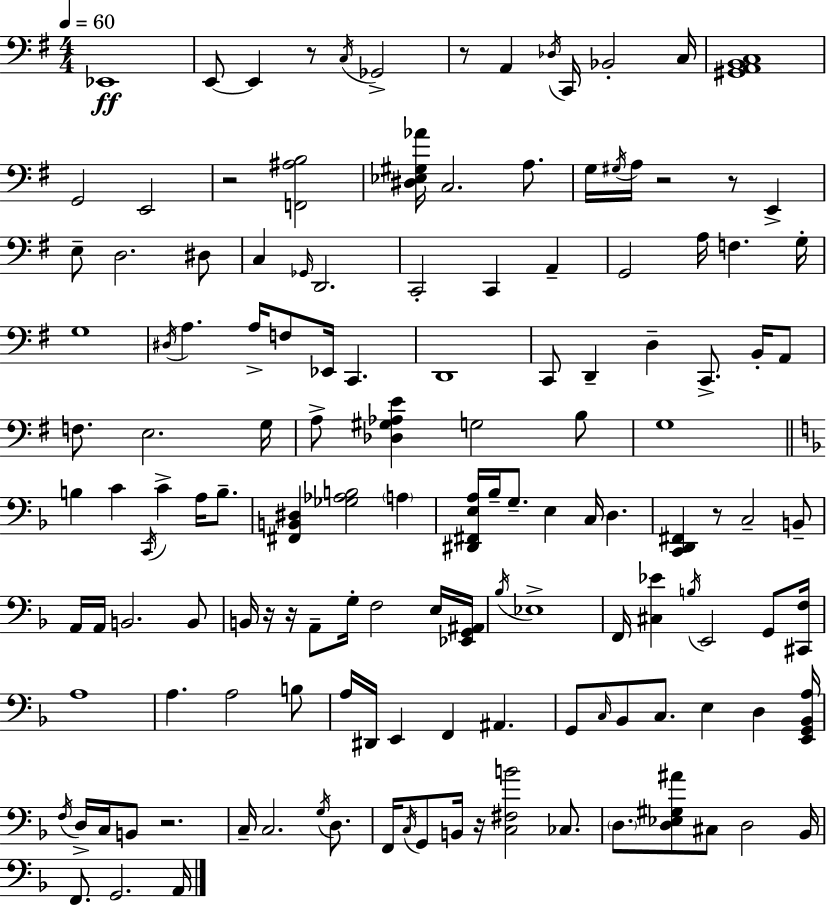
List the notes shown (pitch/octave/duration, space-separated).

Eb2/w E2/e E2/q R/e {C3/s} Gb2/h R/e A2/q {Db3/s} C2/s Bb2/h C3/s [G#2,A2,B2,C3]/w G2/h E2/h R/h [F2,A#3,B3]/h [D#3,Eb3,G#3,Ab4]/s C3/h. A3/e. G3/s {G#3/s} A3/s R/h R/e E2/q E3/e D3/h. D#3/e C3/q {Gb2/s} D2/h. C2/h C2/q A2/q G2/h A3/s F3/q. G3/s G3/w {D#3/s} A3/q. A3/s F3/e Eb2/s C2/q. D2/w C2/e D2/q D3/q C2/e. B2/s A2/e F3/e. E3/h. G3/s A3/e [Db3,G#3,Ab3,E4]/q G3/h B3/e G3/w B3/q C4/q {C2/s} C4/q A3/s B3/e. [F#2,B2,D#3]/q [Gb3,Ab3,B3]/h A3/q [D#2,F#2,E3,A3]/s Bb3/s G3/e. E3/q C3/s D3/q. [C2,D2,F#2]/q R/e C3/h B2/e A2/s A2/s B2/h. B2/e B2/s R/s R/s A2/e G3/s F3/h E3/s [Eb2,G2,A#2]/s {Bb3/s} Eb3/w F2/s [C#3,Eb4]/q {B3/s} E2/h G2/e [C#2,F3]/s A3/w A3/q. A3/h B3/e A3/s D#2/s E2/q F2/q A#2/q. G2/e {C3/s} Bb2/e C3/e. E3/q D3/q [E2,G2,Bb2,A3]/s {F3/s} D3/s C3/s B2/e R/h. C3/s C3/h. {G3/s} D3/e. F2/s {C3/s} G2/e B2/s R/s [C3,F#3,B4]/h Cb3/e. D3/e. [D3,Eb3,G#3,A#4]/e C#3/e D3/h Bb2/s F2/e. G2/h. A2/s